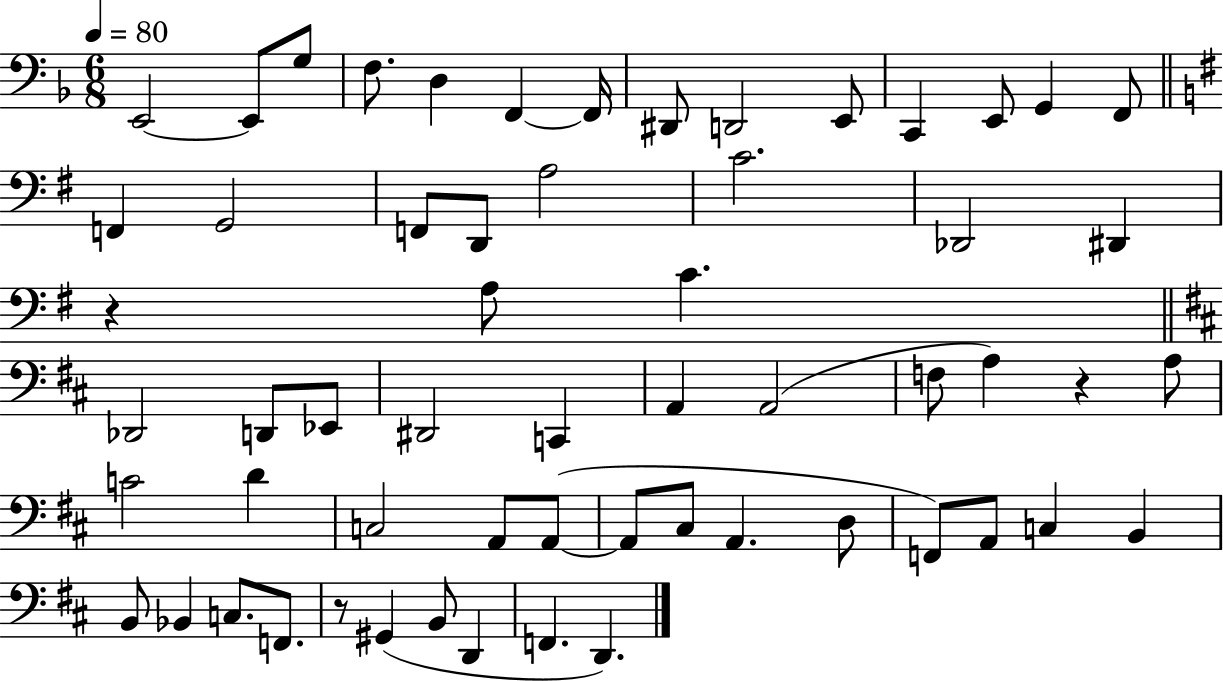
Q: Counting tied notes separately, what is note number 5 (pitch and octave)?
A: D3